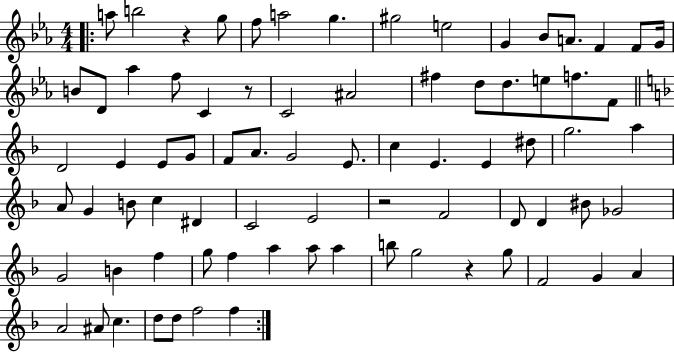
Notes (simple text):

A5/e B5/h R/q G5/e F5/e A5/h G5/q. G#5/h E5/h G4/q Bb4/e A4/e. F4/q F4/e G4/s B4/e D4/e Ab5/q F5/e C4/q R/e C4/h A#4/h F#5/q D5/e D5/e. E5/e F5/e. F4/e D4/h E4/q E4/e G4/e F4/e A4/e. G4/h E4/e. C5/q E4/q. E4/q D#5/e G5/h. A5/q A4/e G4/q B4/e C5/q D#4/q C4/h E4/h R/h F4/h D4/e D4/q B#4/e Gb4/h G4/h B4/q F5/q G5/e F5/q A5/q A5/e A5/q B5/e G5/h R/q G5/e F4/h G4/q A4/q A4/h A#4/e C5/q. D5/e D5/e F5/h F5/q